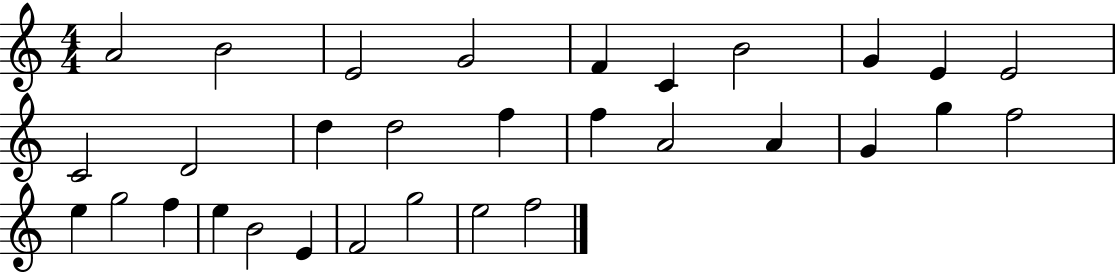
X:1
T:
M:4/4
L:1/8
K:C
A4 B4 | E4 G4 | F2 C2 B4 | G2 E2 E4 |
C4 D4 | d2 d4 f2 | f2 A4 A2 | G2 g2 f4 |
e2 g4 f2 | e2 B4 E2 | F4 g4 | e4 f4 |]